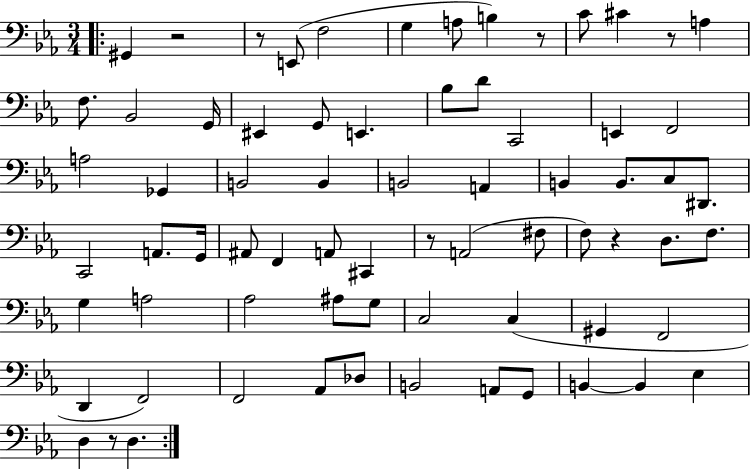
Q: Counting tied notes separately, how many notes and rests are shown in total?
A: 71